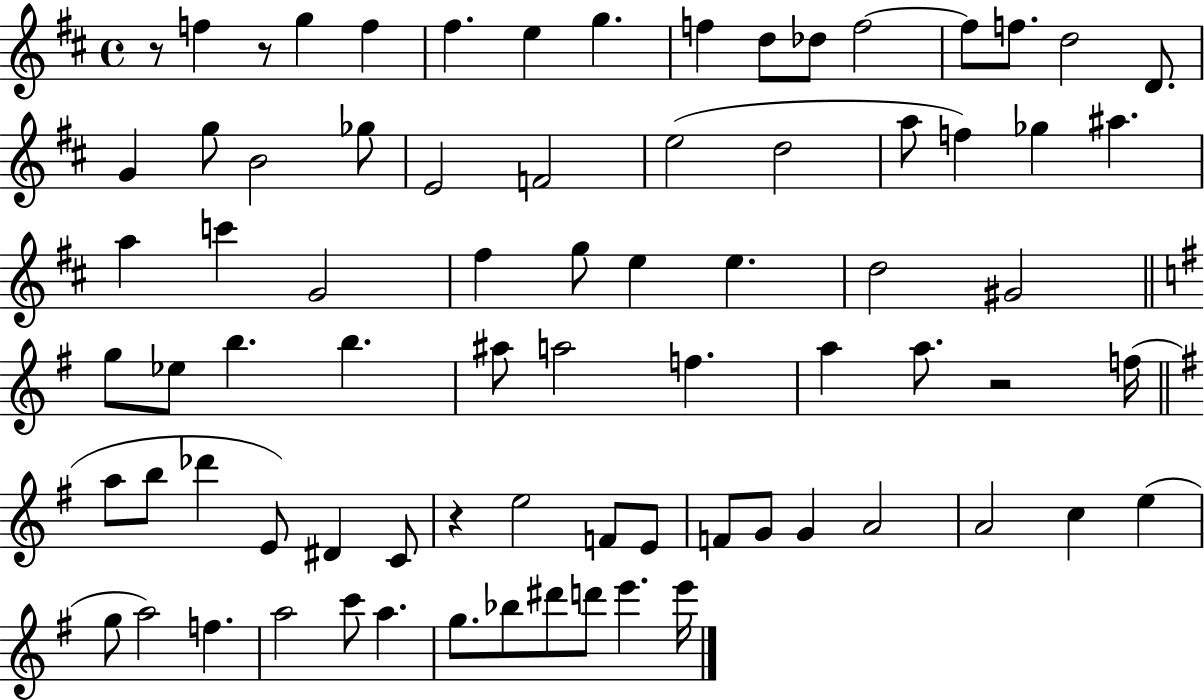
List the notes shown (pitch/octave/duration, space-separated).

R/e F5/q R/e G5/q F5/q F#5/q. E5/q G5/q. F5/q D5/e Db5/e F5/h F5/e F5/e. D5/h D4/e. G4/q G5/e B4/h Gb5/e E4/h F4/h E5/h D5/h A5/e F5/q Gb5/q A#5/q. A5/q C6/q G4/h F#5/q G5/e E5/q E5/q. D5/h G#4/h G5/e Eb5/e B5/q. B5/q. A#5/e A5/h F5/q. A5/q A5/e. R/h F5/s A5/e B5/e Db6/q E4/e D#4/q C4/e R/q E5/h F4/e E4/e F4/e G4/e G4/q A4/h A4/h C5/q E5/q G5/e A5/h F5/q. A5/h C6/e A5/q. G5/e. Bb5/e D#6/e D6/e E6/q. E6/s